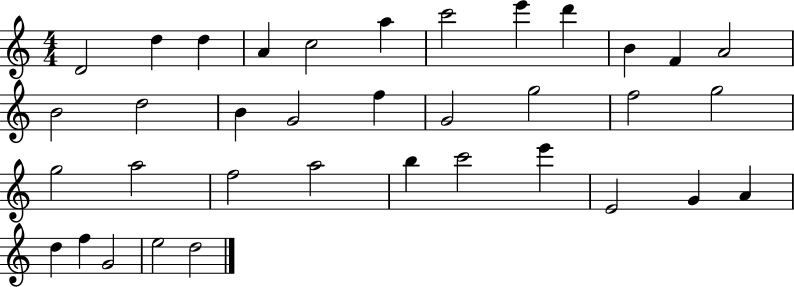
{
  \clef treble
  \numericTimeSignature
  \time 4/4
  \key c \major
  d'2 d''4 d''4 | a'4 c''2 a''4 | c'''2 e'''4 d'''4 | b'4 f'4 a'2 | \break b'2 d''2 | b'4 g'2 f''4 | g'2 g''2 | f''2 g''2 | \break g''2 a''2 | f''2 a''2 | b''4 c'''2 e'''4 | e'2 g'4 a'4 | \break d''4 f''4 g'2 | e''2 d''2 | \bar "|."
}